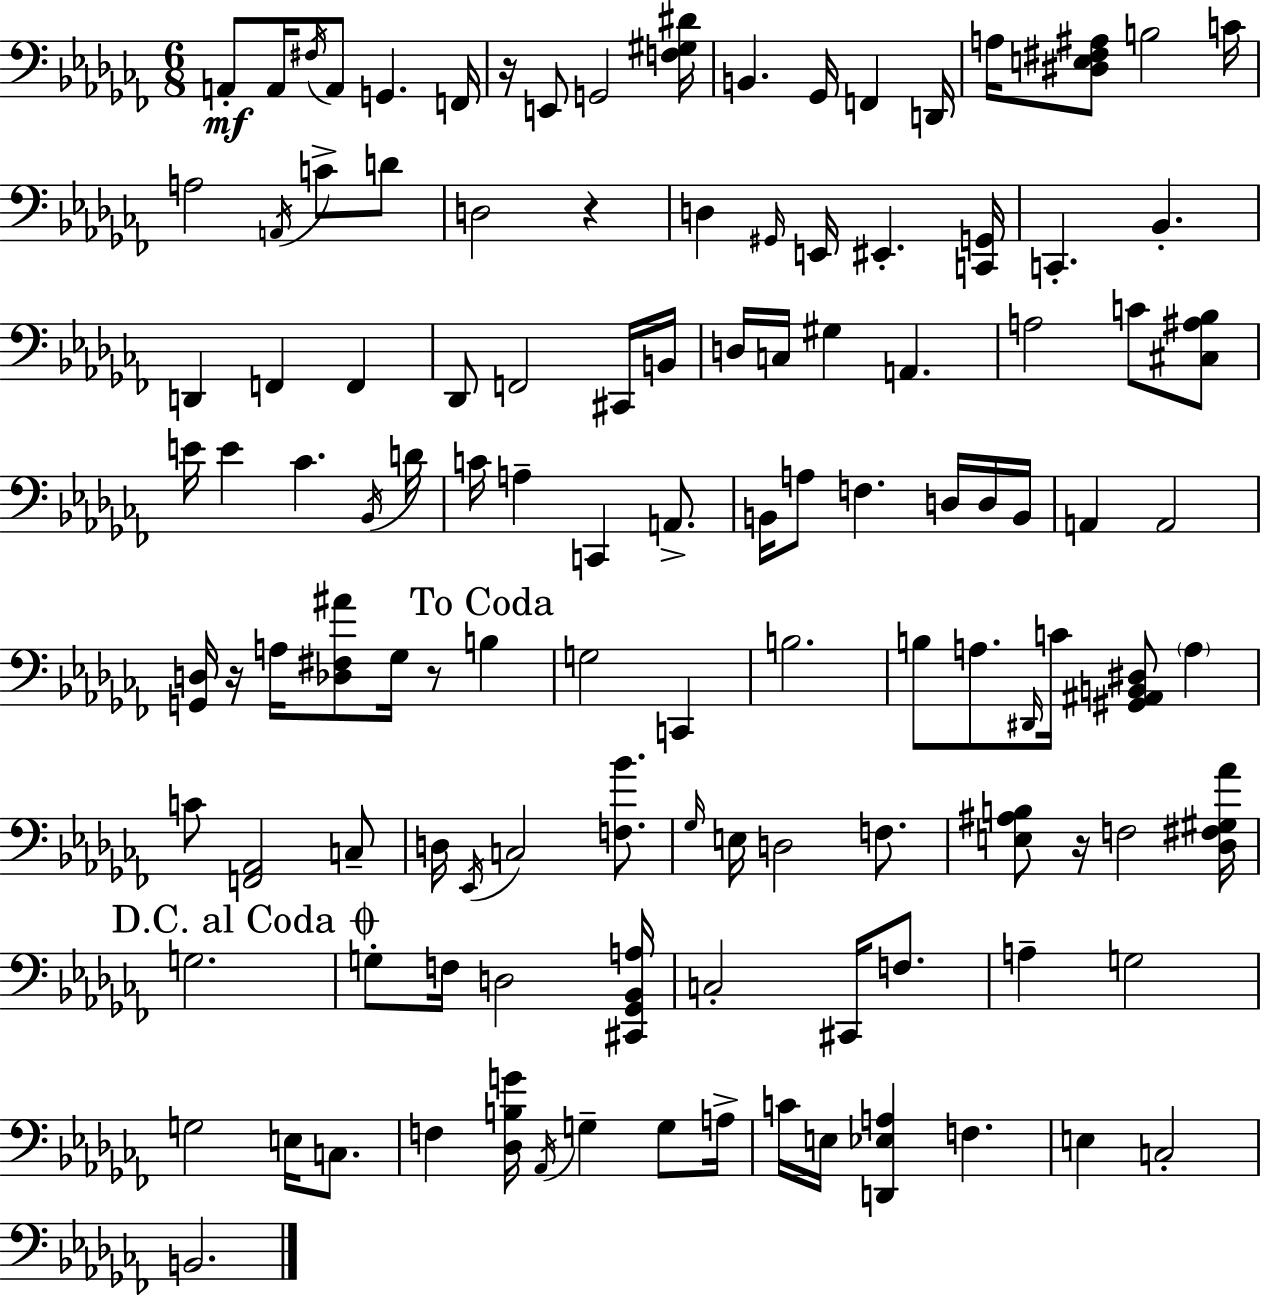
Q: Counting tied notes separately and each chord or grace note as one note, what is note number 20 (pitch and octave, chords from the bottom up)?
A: C4